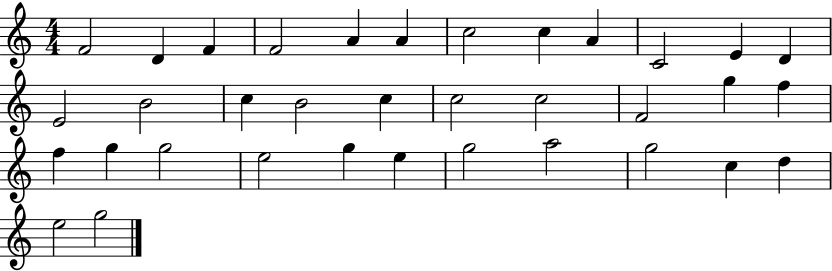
{
  \clef treble
  \numericTimeSignature
  \time 4/4
  \key c \major
  f'2 d'4 f'4 | f'2 a'4 a'4 | c''2 c''4 a'4 | c'2 e'4 d'4 | \break e'2 b'2 | c''4 b'2 c''4 | c''2 c''2 | f'2 g''4 f''4 | \break f''4 g''4 g''2 | e''2 g''4 e''4 | g''2 a''2 | g''2 c''4 d''4 | \break e''2 g''2 | \bar "|."
}